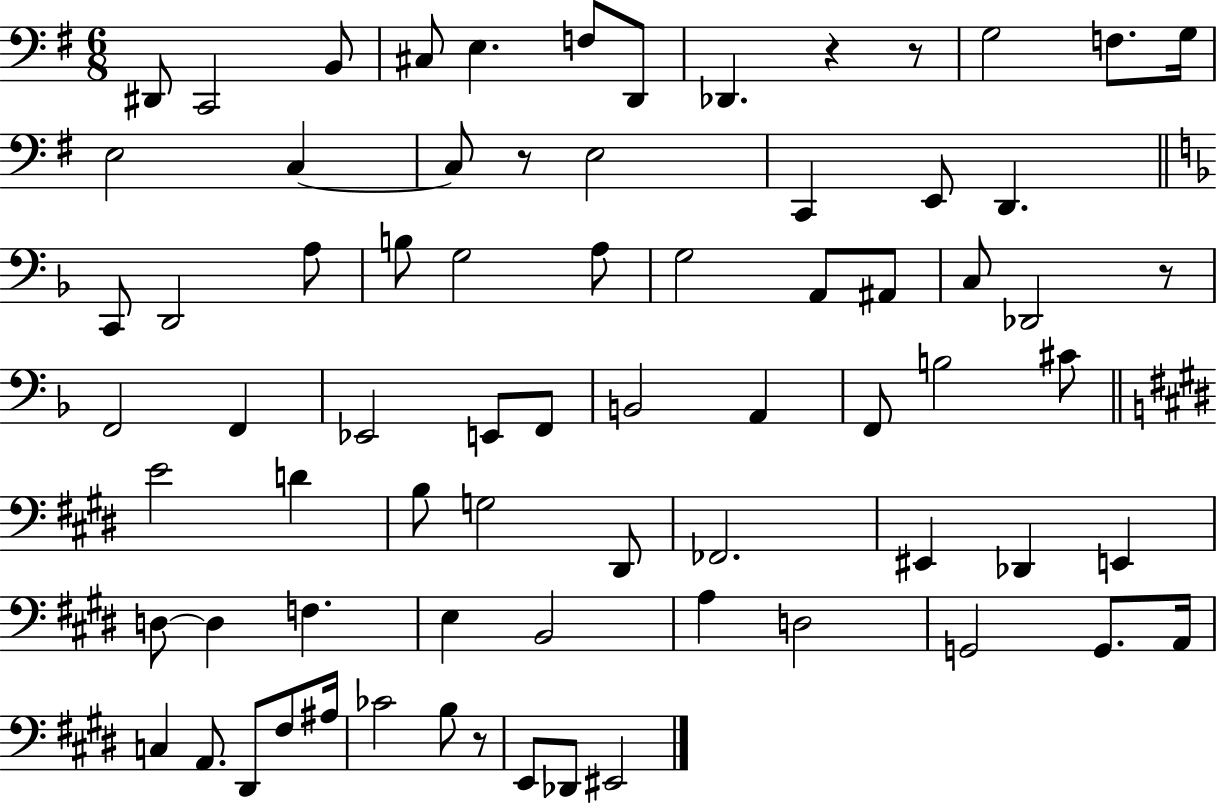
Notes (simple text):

D#2/e C2/h B2/e C#3/e E3/q. F3/e D2/e Db2/q. R/q R/e G3/h F3/e. G3/s E3/h C3/q C3/e R/e E3/h C2/q E2/e D2/q. C2/e D2/h A3/e B3/e G3/h A3/e G3/h A2/e A#2/e C3/e Db2/h R/e F2/h F2/q Eb2/h E2/e F2/e B2/h A2/q F2/e B3/h C#4/e E4/h D4/q B3/e G3/h D#2/e Fb2/h. E#2/q Db2/q E2/q D3/e D3/q F3/q. E3/q B2/h A3/q D3/h G2/h G2/e. A2/s C3/q A2/e. D#2/e F#3/e A#3/s Cb4/h B3/e R/e E2/e Db2/e E#2/h